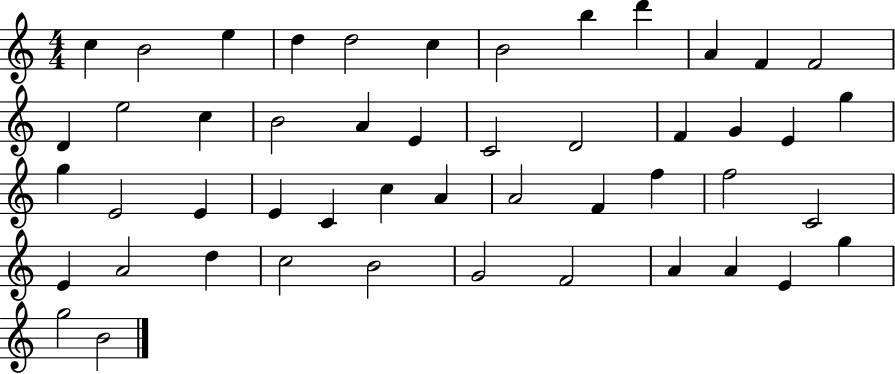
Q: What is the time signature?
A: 4/4